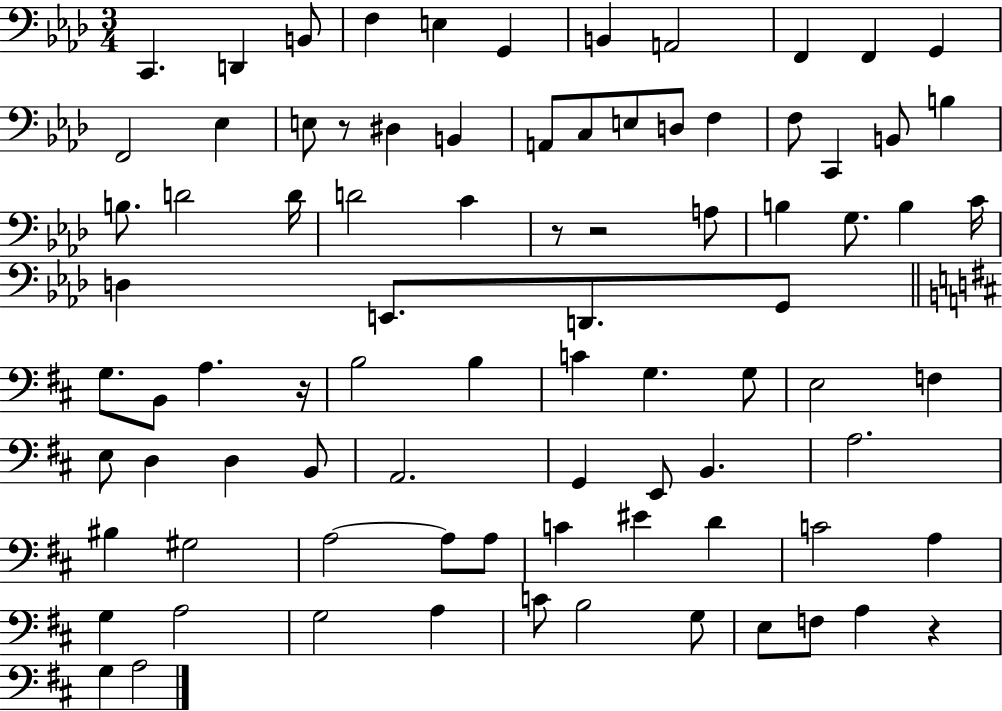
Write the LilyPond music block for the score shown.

{
  \clef bass
  \numericTimeSignature
  \time 3/4
  \key aes \major
  c,4. d,4 b,8 | f4 e4 g,4 | b,4 a,2 | f,4 f,4 g,4 | \break f,2 ees4 | e8 r8 dis4 b,4 | a,8 c8 e8 d8 f4 | f8 c,4 b,8 b4 | \break b8. d'2 d'16 | d'2 c'4 | r8 r2 a8 | b4 g8. b4 c'16 | \break d4 e,8. d,8. g,8 | \bar "||" \break \key d \major g8. b,8 a4. r16 | b2 b4 | c'4 g4. g8 | e2 f4 | \break e8 d4 d4 b,8 | a,2. | g,4 e,8 b,4. | a2. | \break bis4 gis2 | a2~ a8 a8 | c'4 eis'4 d'4 | c'2 a4 | \break g4 a2 | g2 a4 | c'8 b2 g8 | e8 f8 a4 r4 | \break g4 a2 | \bar "|."
}